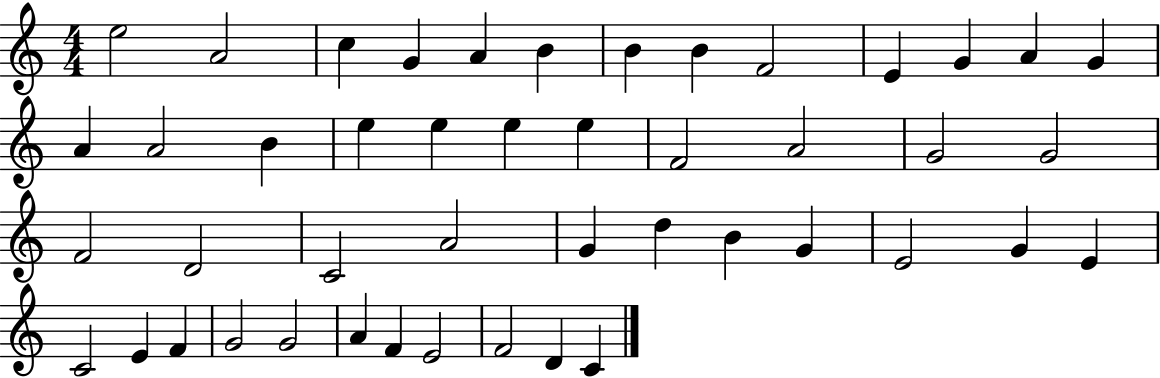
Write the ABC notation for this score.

X:1
T:
M:4/4
L:1/8
K:C
e4 A4 | c2 G2 A2 B2 | B2 B2 F4 | E2 G2 A2 G2 |
A2 A4 B2 | e2 e2 e2 e2 | F4 A4 | G4 G4 |
F4 D4 | C4 A4 | G2 d2 B2 G2 | E4 G2 E2 |
C4 E2 F2 | G4 G4 | A2 F2 E4 | F4 D2 C2 |]